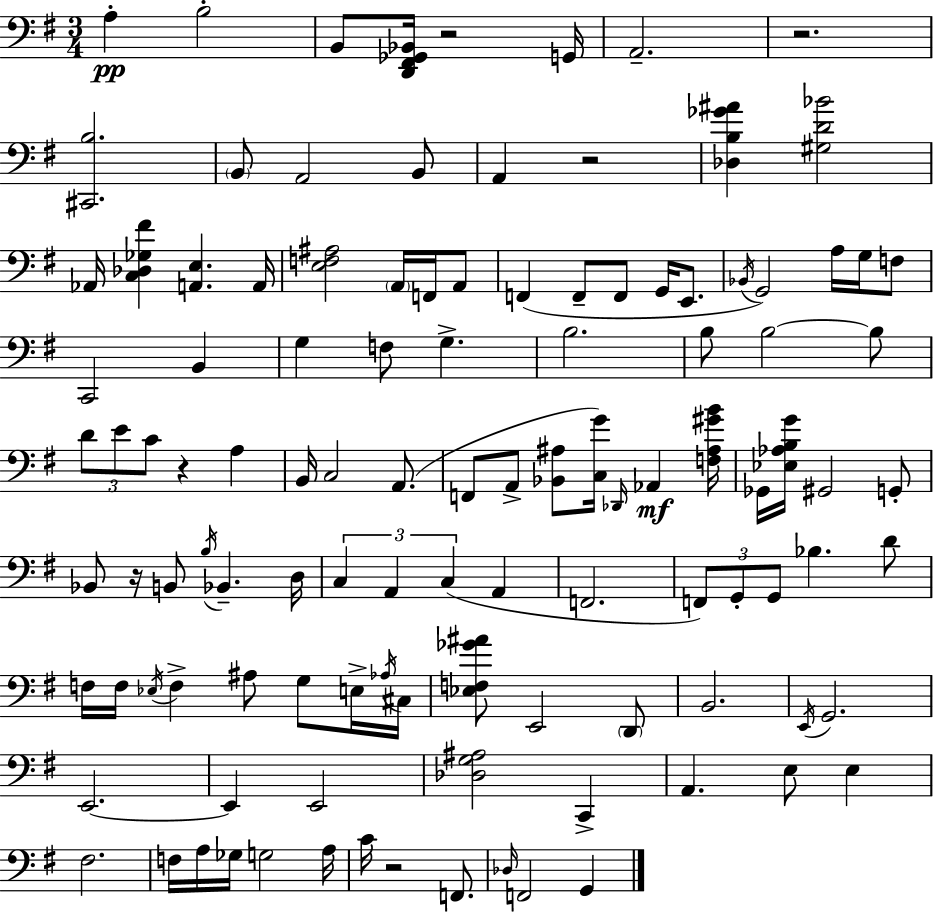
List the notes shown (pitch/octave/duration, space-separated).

A3/q B3/h B2/e [D2,F#2,Gb2,Bb2]/s R/h G2/s A2/h. R/h. [C#2,B3]/h. B2/e A2/h B2/e A2/q R/h [Db3,B3,Gb4,A#4]/q [G#3,D4,Bb4]/h Ab2/s [C3,Db3,Gb3,F#4]/q [A2,E3]/q. A2/s [E3,F3,A#3]/h A2/s F2/s A2/e F2/q F2/e F2/e G2/s E2/e. {Bb2/s} G2/h A3/s G3/s F3/e C2/h B2/q G3/q F3/e G3/q. B3/h. B3/e B3/h B3/e 3(D4/e E4/e C4/e) R/q A3/q B2/s C3/h A2/e. F2/e A2/e [Bb2,A#3]/e [C3,G4]/s {Db2/s} Ab2/q [F3,A#3,G#4,B4]/s Gb2/s [Eb3,Ab3,B3,G4]/s G#2/h G2/e Bb2/e R/s B2/e {B3/s} Bb2/q. D3/s 3(C3/q A2/q C3/q) A2/q F2/h. 3(F2/e G2/e G2/e) Bb3/q. D4/e F3/s F3/s {Eb3/s} F3/q A#3/e G3/e E3/s {Ab3/s} C#3/s [Eb3,F3,Gb4,A#4]/e E2/h D2/e B2/h. {E2/s} G2/h. E2/h. E2/q E2/h [Db3,G3,A#3]/h C2/q A2/q. E3/e E3/q F#3/h. F3/s A3/s Gb3/s G3/h A3/s C4/s R/h F2/e. {Db3/s} F2/h G2/q